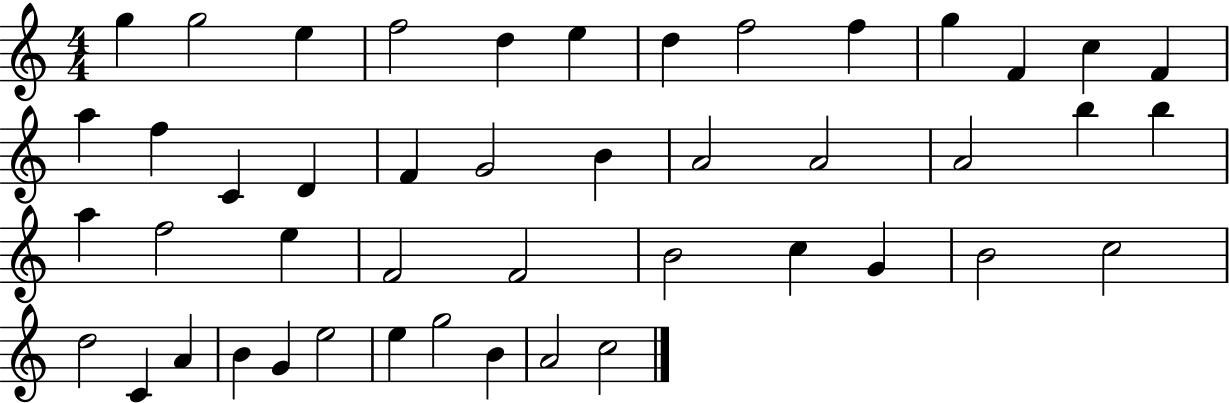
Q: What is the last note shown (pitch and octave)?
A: C5